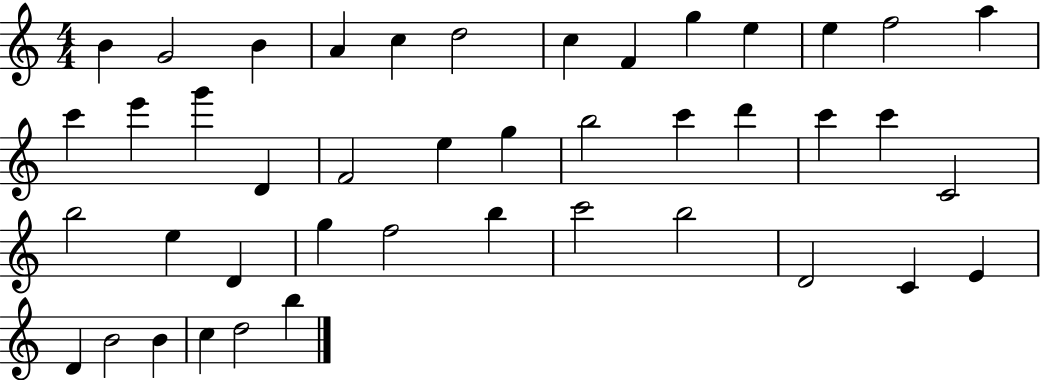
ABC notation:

X:1
T:
M:4/4
L:1/8
K:C
B2 G4 B2 | A2 c2 d4 | c2 F2 g2 e2 | e2 f4 a2 |
c'2 e'2 g'2 D2 | F4 e2 g2 | b4 c'2 d'2 | c'2 c'2 C4 |
b4 e2 D2 | g2 f4 b2 | c'4 b4 | D4 C2 E2 |
D2 B4 B2 | c2 d4 b2 |]